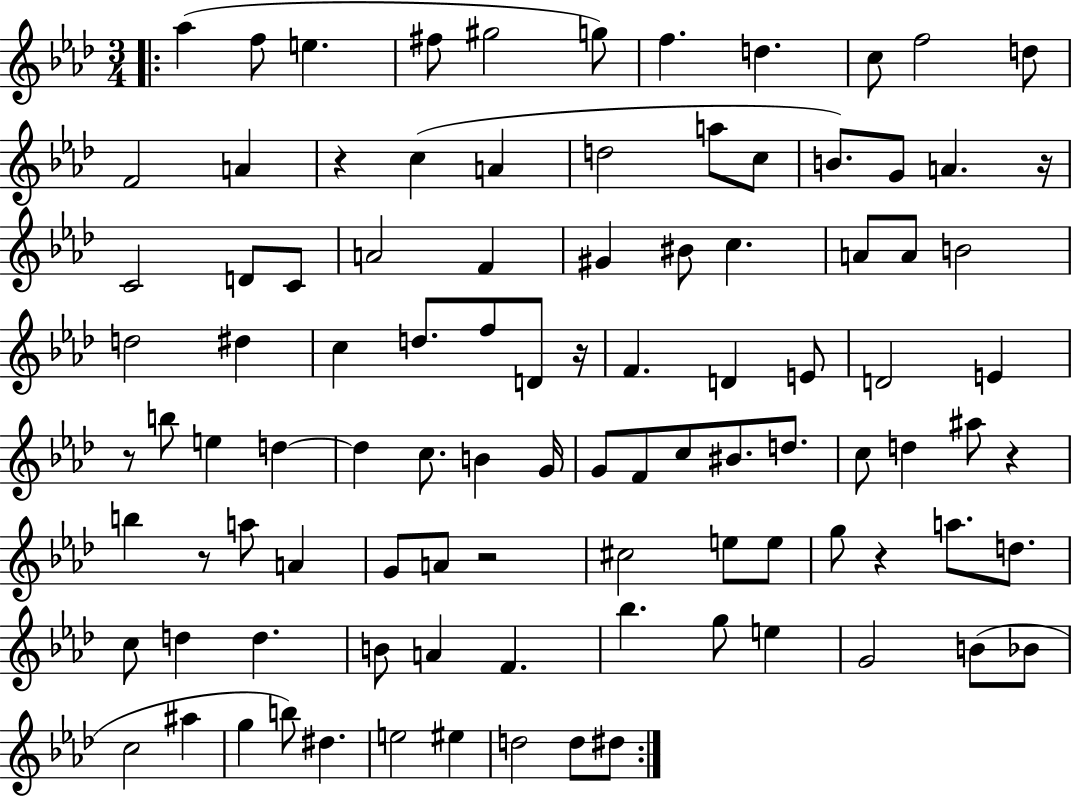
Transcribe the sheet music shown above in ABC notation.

X:1
T:
M:3/4
L:1/8
K:Ab
|: (a2 f =e3 | ^f ^g4 =g) | f3 =d3 | c f4 =d |
F4 =A2 | z2 (c2 =A2 | =d4 =a c | =B3/2) G =A3 z/2 |
C4 =D C | =A4 F2 | ^G2 ^B c3 | =A =A =B4 |
=d4 ^d2 | c2 =d3/2 f =D z/2 | F3 =D2 =E | =D4 =E2 |
z =b =e2 =d2- | =d2 c3/2 =B2 G/2 | G F c ^B3/2 =d3/2 | c =d2 ^a z2 |
=b2 z =a =A2 | G =A z4 | ^c4 =e =e | g z2 =a3/2 =d3/2 |
c =d2 =d3 | =B =A2 F3 | b3 g =e2 | G4 (=B _B |
c4 ^a2 | g2 =b) ^d3 | =e4 ^e2 | =d4 =d ^d :|